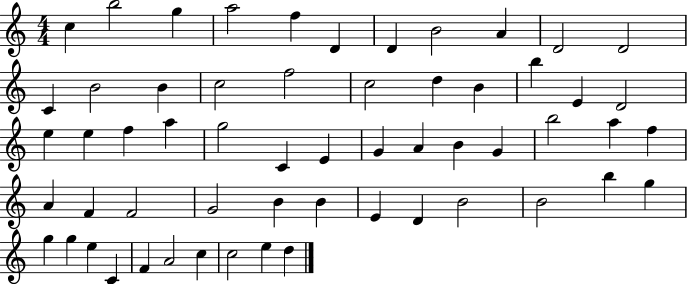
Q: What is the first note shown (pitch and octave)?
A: C5